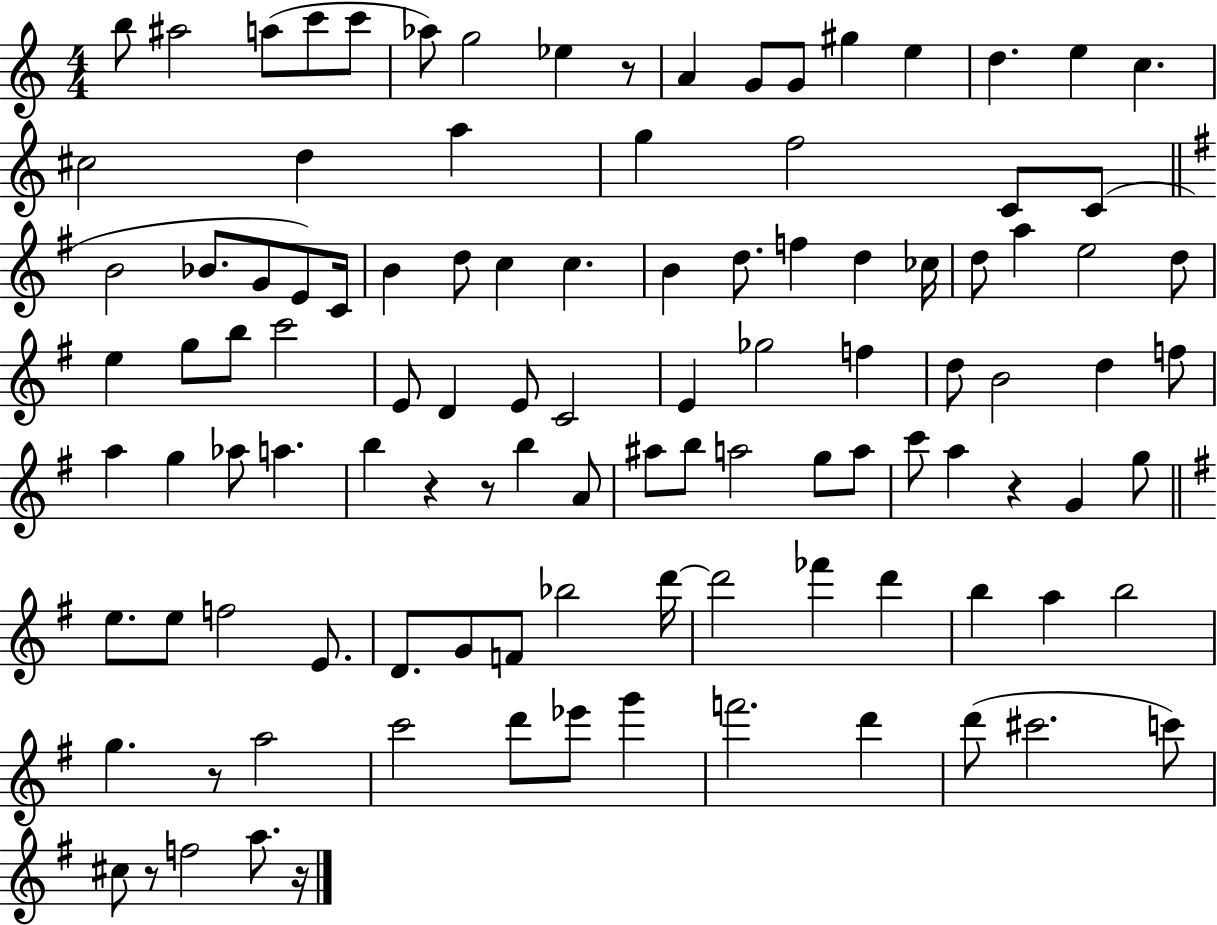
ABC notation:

X:1
T:
M:4/4
L:1/8
K:C
b ^a4 (=a c' c' | _a) g4 _e2 z | A2 G G ^g2 e2 | d3 e2 c3 |
^c4 d2 a2 | g2 f4 C (C ||
K:G
B4 _B3/2 G E) C/2 | B2 d c2 c3 | B2 d3/2 =f2 d2 _c/2 | d a2 e4 d |
e2 g b c'4 | E D2 E C4 | E2 _g4 =f2 | d B4 d2 =f |
a2 g2 _a =a3 | b2 z2 z b2 A | ^a b =a4 g =a | c' a2 z2 G2 g ||
K:Em
e3/2 e =f4 E3/2 | D3/2 G =F _b4 d'/2- | d'4 _f'2 d'2 | b2 a2 b4 |
g3 z a4 | c'4 d' _e' g'2 | =f'6 d'2 | (d' ^c'6 =c') |
^c z =f4 a3/2 z/2 |]